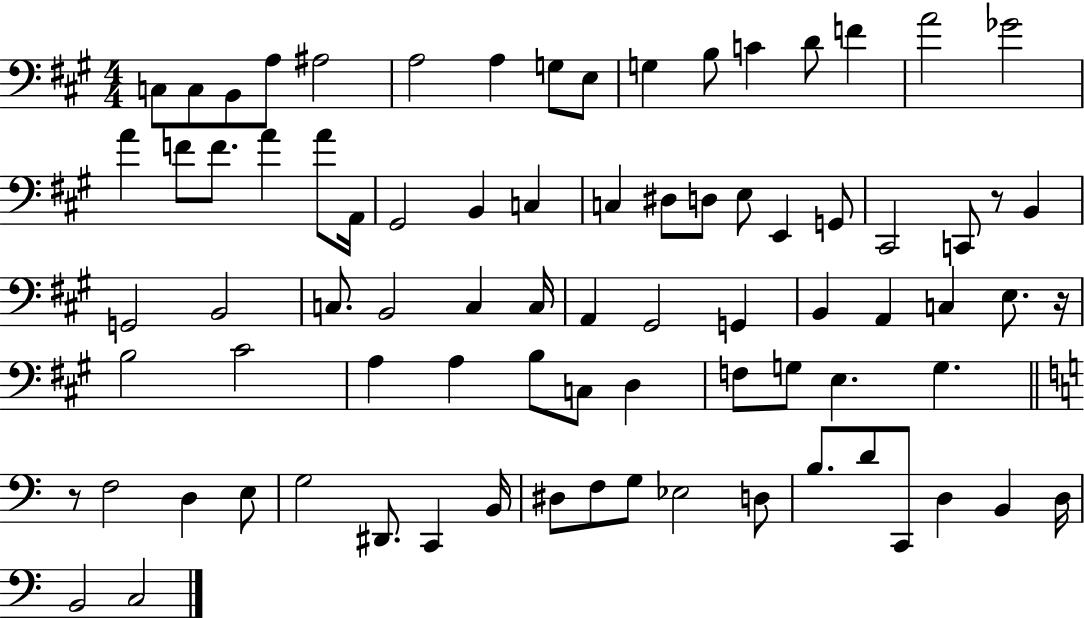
X:1
T:
M:4/4
L:1/8
K:A clef=bass
=C, =C, B,, A, ^A,4 | A,4 A,2 =G, E, | =G,2 B, =C2 D =F2 | A4 _G4 |
A2 =F =F3/2 A2 A A,,/2 | G,,4 B,,2 =C,2 | =C,2 ^D, =D, E, E,,2 =G,, | C,,4 =C,, z B,,2 |
=G,,4 B,,4 | =C,3/2 B,,4 =C,2 =C,/2 | A,,2 G,,4 =G,,2 | B,,2 A,,2 =C,2 E,3/2 z/2 |
B,4 C4 | A,2 A,2 B, =C, D,2 | =F, =G, E,3 =G,3 ||
K:C clef=bass
z F,4 D,2 E, | G,4 ^D,,3/2 C,,2 B,,/2 | ^D, F, G, _E,4 =D, | B,3/2 D C,, D,2 B,,2 D,/2 |
B,,4 C,4 |]